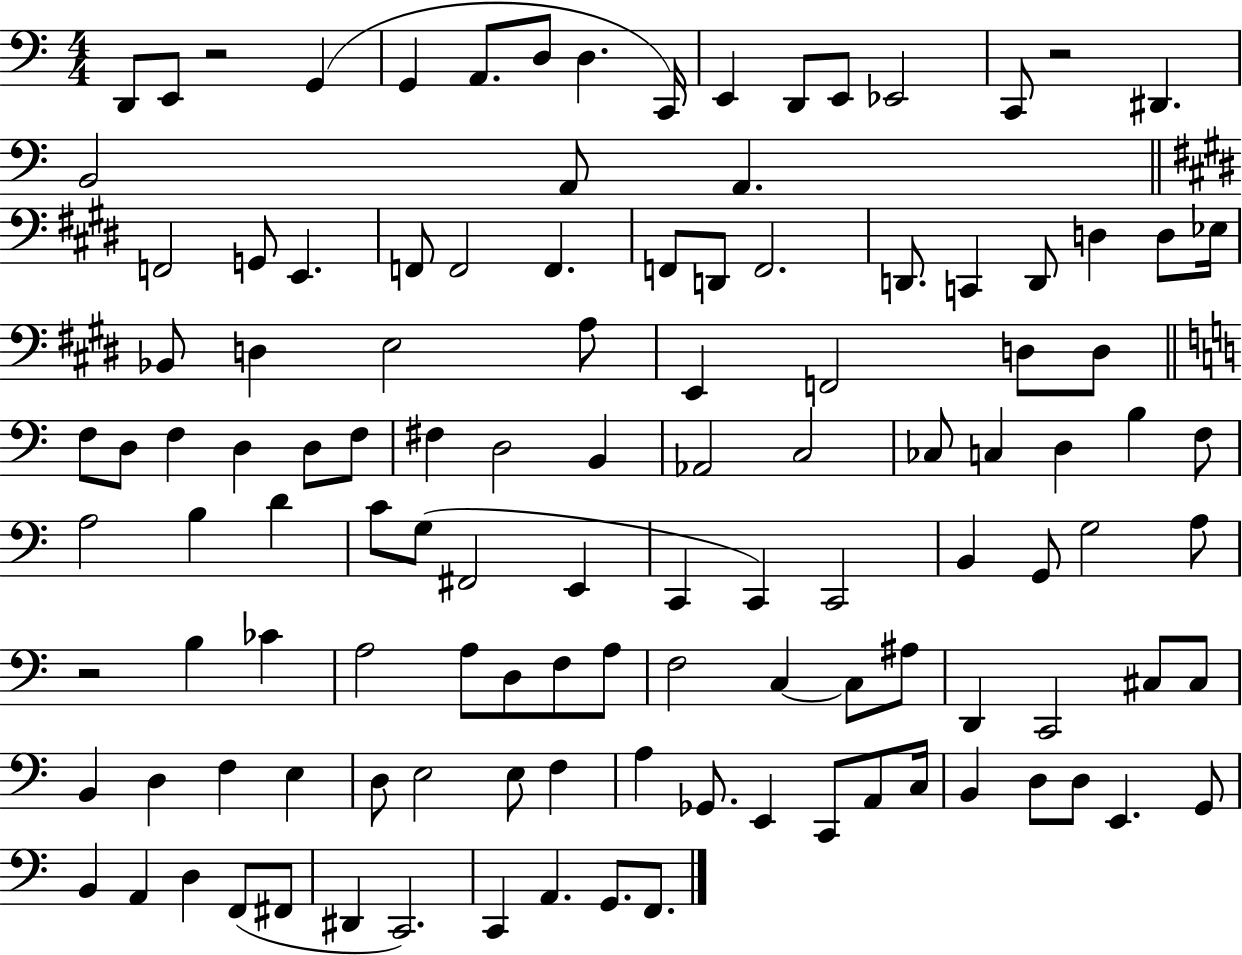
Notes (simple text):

D2/e E2/e R/h G2/q G2/q A2/e. D3/e D3/q. C2/s E2/q D2/e E2/e Eb2/h C2/e R/h D#2/q. B2/h A2/e A2/q. F2/h G2/e E2/q. F2/e F2/h F2/q. F2/e D2/e F2/h. D2/e. C2/q D2/e D3/q D3/e Eb3/s Bb2/e D3/q E3/h A3/e E2/q F2/h D3/e D3/e F3/e D3/e F3/q D3/q D3/e F3/e F#3/q D3/h B2/q Ab2/h C3/h Cb3/e C3/q D3/q B3/q F3/e A3/h B3/q D4/q C4/e G3/e F#2/h E2/q C2/q C2/q C2/h B2/q G2/e G3/h A3/e R/h B3/q Cb4/q A3/h A3/e D3/e F3/e A3/e F3/h C3/q C3/e A#3/e D2/q C2/h C#3/e C#3/e B2/q D3/q F3/q E3/q D3/e E3/h E3/e F3/q A3/q Gb2/e. E2/q C2/e A2/e C3/s B2/q D3/e D3/e E2/q. G2/e B2/q A2/q D3/q F2/e F#2/e D#2/q C2/h. C2/q A2/q. G2/e. F2/e.